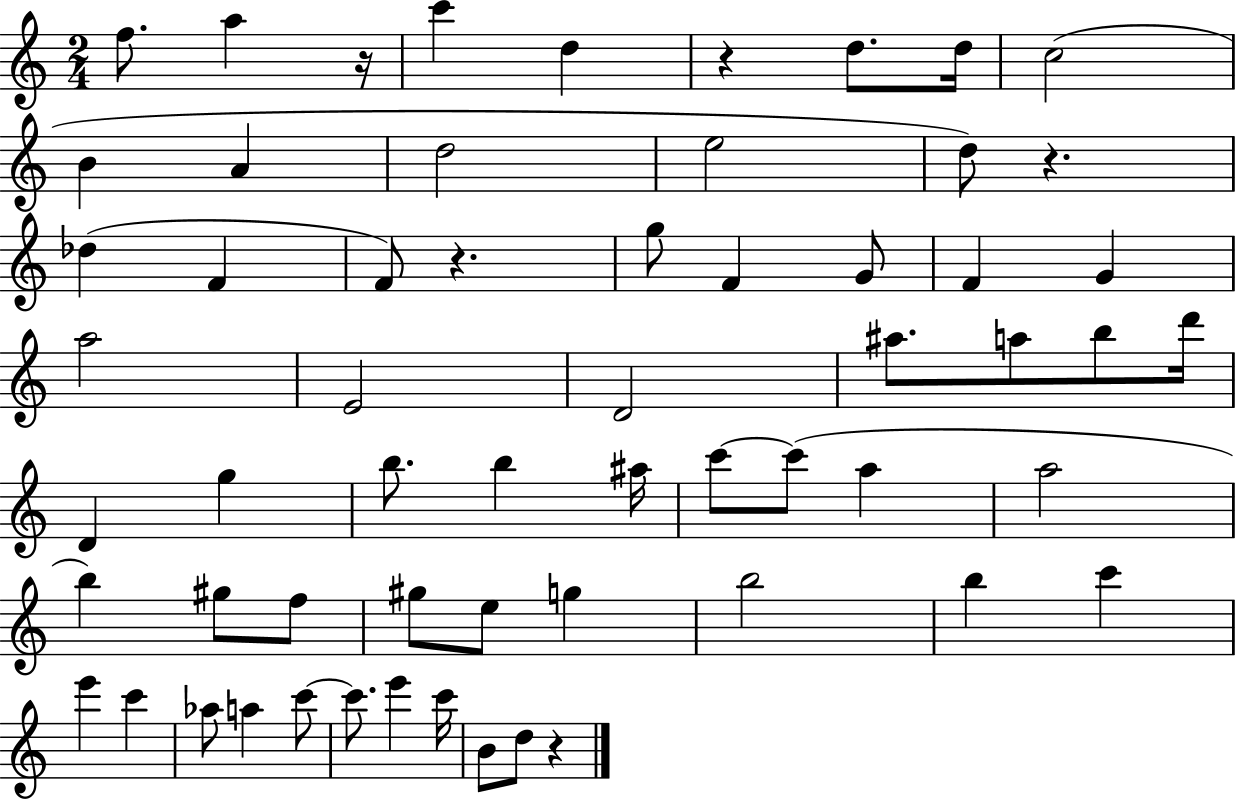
X:1
T:
M:2/4
L:1/8
K:C
f3/2 a2 z/2 | c'2 d2 | z2 d3/2 d/2 | (c4 |
B2 A2 | d4 | e4 | d) z3 |
(_d2 F2 | F) z3 | g F2 G | F2 G2 |
a4 | E4 | D4 | ^a3/2 =a b d'/2 |
D2 g2 | b3/2 b2 ^a/2 | c'- (c' a2 | a4 |
b2) ^g f | ^g e =g2 | b4 | b2 c'2 |
e'2 c'2 | _a =a2 c'- | c'3/2 e'2 c'/2 | B d z2 |]